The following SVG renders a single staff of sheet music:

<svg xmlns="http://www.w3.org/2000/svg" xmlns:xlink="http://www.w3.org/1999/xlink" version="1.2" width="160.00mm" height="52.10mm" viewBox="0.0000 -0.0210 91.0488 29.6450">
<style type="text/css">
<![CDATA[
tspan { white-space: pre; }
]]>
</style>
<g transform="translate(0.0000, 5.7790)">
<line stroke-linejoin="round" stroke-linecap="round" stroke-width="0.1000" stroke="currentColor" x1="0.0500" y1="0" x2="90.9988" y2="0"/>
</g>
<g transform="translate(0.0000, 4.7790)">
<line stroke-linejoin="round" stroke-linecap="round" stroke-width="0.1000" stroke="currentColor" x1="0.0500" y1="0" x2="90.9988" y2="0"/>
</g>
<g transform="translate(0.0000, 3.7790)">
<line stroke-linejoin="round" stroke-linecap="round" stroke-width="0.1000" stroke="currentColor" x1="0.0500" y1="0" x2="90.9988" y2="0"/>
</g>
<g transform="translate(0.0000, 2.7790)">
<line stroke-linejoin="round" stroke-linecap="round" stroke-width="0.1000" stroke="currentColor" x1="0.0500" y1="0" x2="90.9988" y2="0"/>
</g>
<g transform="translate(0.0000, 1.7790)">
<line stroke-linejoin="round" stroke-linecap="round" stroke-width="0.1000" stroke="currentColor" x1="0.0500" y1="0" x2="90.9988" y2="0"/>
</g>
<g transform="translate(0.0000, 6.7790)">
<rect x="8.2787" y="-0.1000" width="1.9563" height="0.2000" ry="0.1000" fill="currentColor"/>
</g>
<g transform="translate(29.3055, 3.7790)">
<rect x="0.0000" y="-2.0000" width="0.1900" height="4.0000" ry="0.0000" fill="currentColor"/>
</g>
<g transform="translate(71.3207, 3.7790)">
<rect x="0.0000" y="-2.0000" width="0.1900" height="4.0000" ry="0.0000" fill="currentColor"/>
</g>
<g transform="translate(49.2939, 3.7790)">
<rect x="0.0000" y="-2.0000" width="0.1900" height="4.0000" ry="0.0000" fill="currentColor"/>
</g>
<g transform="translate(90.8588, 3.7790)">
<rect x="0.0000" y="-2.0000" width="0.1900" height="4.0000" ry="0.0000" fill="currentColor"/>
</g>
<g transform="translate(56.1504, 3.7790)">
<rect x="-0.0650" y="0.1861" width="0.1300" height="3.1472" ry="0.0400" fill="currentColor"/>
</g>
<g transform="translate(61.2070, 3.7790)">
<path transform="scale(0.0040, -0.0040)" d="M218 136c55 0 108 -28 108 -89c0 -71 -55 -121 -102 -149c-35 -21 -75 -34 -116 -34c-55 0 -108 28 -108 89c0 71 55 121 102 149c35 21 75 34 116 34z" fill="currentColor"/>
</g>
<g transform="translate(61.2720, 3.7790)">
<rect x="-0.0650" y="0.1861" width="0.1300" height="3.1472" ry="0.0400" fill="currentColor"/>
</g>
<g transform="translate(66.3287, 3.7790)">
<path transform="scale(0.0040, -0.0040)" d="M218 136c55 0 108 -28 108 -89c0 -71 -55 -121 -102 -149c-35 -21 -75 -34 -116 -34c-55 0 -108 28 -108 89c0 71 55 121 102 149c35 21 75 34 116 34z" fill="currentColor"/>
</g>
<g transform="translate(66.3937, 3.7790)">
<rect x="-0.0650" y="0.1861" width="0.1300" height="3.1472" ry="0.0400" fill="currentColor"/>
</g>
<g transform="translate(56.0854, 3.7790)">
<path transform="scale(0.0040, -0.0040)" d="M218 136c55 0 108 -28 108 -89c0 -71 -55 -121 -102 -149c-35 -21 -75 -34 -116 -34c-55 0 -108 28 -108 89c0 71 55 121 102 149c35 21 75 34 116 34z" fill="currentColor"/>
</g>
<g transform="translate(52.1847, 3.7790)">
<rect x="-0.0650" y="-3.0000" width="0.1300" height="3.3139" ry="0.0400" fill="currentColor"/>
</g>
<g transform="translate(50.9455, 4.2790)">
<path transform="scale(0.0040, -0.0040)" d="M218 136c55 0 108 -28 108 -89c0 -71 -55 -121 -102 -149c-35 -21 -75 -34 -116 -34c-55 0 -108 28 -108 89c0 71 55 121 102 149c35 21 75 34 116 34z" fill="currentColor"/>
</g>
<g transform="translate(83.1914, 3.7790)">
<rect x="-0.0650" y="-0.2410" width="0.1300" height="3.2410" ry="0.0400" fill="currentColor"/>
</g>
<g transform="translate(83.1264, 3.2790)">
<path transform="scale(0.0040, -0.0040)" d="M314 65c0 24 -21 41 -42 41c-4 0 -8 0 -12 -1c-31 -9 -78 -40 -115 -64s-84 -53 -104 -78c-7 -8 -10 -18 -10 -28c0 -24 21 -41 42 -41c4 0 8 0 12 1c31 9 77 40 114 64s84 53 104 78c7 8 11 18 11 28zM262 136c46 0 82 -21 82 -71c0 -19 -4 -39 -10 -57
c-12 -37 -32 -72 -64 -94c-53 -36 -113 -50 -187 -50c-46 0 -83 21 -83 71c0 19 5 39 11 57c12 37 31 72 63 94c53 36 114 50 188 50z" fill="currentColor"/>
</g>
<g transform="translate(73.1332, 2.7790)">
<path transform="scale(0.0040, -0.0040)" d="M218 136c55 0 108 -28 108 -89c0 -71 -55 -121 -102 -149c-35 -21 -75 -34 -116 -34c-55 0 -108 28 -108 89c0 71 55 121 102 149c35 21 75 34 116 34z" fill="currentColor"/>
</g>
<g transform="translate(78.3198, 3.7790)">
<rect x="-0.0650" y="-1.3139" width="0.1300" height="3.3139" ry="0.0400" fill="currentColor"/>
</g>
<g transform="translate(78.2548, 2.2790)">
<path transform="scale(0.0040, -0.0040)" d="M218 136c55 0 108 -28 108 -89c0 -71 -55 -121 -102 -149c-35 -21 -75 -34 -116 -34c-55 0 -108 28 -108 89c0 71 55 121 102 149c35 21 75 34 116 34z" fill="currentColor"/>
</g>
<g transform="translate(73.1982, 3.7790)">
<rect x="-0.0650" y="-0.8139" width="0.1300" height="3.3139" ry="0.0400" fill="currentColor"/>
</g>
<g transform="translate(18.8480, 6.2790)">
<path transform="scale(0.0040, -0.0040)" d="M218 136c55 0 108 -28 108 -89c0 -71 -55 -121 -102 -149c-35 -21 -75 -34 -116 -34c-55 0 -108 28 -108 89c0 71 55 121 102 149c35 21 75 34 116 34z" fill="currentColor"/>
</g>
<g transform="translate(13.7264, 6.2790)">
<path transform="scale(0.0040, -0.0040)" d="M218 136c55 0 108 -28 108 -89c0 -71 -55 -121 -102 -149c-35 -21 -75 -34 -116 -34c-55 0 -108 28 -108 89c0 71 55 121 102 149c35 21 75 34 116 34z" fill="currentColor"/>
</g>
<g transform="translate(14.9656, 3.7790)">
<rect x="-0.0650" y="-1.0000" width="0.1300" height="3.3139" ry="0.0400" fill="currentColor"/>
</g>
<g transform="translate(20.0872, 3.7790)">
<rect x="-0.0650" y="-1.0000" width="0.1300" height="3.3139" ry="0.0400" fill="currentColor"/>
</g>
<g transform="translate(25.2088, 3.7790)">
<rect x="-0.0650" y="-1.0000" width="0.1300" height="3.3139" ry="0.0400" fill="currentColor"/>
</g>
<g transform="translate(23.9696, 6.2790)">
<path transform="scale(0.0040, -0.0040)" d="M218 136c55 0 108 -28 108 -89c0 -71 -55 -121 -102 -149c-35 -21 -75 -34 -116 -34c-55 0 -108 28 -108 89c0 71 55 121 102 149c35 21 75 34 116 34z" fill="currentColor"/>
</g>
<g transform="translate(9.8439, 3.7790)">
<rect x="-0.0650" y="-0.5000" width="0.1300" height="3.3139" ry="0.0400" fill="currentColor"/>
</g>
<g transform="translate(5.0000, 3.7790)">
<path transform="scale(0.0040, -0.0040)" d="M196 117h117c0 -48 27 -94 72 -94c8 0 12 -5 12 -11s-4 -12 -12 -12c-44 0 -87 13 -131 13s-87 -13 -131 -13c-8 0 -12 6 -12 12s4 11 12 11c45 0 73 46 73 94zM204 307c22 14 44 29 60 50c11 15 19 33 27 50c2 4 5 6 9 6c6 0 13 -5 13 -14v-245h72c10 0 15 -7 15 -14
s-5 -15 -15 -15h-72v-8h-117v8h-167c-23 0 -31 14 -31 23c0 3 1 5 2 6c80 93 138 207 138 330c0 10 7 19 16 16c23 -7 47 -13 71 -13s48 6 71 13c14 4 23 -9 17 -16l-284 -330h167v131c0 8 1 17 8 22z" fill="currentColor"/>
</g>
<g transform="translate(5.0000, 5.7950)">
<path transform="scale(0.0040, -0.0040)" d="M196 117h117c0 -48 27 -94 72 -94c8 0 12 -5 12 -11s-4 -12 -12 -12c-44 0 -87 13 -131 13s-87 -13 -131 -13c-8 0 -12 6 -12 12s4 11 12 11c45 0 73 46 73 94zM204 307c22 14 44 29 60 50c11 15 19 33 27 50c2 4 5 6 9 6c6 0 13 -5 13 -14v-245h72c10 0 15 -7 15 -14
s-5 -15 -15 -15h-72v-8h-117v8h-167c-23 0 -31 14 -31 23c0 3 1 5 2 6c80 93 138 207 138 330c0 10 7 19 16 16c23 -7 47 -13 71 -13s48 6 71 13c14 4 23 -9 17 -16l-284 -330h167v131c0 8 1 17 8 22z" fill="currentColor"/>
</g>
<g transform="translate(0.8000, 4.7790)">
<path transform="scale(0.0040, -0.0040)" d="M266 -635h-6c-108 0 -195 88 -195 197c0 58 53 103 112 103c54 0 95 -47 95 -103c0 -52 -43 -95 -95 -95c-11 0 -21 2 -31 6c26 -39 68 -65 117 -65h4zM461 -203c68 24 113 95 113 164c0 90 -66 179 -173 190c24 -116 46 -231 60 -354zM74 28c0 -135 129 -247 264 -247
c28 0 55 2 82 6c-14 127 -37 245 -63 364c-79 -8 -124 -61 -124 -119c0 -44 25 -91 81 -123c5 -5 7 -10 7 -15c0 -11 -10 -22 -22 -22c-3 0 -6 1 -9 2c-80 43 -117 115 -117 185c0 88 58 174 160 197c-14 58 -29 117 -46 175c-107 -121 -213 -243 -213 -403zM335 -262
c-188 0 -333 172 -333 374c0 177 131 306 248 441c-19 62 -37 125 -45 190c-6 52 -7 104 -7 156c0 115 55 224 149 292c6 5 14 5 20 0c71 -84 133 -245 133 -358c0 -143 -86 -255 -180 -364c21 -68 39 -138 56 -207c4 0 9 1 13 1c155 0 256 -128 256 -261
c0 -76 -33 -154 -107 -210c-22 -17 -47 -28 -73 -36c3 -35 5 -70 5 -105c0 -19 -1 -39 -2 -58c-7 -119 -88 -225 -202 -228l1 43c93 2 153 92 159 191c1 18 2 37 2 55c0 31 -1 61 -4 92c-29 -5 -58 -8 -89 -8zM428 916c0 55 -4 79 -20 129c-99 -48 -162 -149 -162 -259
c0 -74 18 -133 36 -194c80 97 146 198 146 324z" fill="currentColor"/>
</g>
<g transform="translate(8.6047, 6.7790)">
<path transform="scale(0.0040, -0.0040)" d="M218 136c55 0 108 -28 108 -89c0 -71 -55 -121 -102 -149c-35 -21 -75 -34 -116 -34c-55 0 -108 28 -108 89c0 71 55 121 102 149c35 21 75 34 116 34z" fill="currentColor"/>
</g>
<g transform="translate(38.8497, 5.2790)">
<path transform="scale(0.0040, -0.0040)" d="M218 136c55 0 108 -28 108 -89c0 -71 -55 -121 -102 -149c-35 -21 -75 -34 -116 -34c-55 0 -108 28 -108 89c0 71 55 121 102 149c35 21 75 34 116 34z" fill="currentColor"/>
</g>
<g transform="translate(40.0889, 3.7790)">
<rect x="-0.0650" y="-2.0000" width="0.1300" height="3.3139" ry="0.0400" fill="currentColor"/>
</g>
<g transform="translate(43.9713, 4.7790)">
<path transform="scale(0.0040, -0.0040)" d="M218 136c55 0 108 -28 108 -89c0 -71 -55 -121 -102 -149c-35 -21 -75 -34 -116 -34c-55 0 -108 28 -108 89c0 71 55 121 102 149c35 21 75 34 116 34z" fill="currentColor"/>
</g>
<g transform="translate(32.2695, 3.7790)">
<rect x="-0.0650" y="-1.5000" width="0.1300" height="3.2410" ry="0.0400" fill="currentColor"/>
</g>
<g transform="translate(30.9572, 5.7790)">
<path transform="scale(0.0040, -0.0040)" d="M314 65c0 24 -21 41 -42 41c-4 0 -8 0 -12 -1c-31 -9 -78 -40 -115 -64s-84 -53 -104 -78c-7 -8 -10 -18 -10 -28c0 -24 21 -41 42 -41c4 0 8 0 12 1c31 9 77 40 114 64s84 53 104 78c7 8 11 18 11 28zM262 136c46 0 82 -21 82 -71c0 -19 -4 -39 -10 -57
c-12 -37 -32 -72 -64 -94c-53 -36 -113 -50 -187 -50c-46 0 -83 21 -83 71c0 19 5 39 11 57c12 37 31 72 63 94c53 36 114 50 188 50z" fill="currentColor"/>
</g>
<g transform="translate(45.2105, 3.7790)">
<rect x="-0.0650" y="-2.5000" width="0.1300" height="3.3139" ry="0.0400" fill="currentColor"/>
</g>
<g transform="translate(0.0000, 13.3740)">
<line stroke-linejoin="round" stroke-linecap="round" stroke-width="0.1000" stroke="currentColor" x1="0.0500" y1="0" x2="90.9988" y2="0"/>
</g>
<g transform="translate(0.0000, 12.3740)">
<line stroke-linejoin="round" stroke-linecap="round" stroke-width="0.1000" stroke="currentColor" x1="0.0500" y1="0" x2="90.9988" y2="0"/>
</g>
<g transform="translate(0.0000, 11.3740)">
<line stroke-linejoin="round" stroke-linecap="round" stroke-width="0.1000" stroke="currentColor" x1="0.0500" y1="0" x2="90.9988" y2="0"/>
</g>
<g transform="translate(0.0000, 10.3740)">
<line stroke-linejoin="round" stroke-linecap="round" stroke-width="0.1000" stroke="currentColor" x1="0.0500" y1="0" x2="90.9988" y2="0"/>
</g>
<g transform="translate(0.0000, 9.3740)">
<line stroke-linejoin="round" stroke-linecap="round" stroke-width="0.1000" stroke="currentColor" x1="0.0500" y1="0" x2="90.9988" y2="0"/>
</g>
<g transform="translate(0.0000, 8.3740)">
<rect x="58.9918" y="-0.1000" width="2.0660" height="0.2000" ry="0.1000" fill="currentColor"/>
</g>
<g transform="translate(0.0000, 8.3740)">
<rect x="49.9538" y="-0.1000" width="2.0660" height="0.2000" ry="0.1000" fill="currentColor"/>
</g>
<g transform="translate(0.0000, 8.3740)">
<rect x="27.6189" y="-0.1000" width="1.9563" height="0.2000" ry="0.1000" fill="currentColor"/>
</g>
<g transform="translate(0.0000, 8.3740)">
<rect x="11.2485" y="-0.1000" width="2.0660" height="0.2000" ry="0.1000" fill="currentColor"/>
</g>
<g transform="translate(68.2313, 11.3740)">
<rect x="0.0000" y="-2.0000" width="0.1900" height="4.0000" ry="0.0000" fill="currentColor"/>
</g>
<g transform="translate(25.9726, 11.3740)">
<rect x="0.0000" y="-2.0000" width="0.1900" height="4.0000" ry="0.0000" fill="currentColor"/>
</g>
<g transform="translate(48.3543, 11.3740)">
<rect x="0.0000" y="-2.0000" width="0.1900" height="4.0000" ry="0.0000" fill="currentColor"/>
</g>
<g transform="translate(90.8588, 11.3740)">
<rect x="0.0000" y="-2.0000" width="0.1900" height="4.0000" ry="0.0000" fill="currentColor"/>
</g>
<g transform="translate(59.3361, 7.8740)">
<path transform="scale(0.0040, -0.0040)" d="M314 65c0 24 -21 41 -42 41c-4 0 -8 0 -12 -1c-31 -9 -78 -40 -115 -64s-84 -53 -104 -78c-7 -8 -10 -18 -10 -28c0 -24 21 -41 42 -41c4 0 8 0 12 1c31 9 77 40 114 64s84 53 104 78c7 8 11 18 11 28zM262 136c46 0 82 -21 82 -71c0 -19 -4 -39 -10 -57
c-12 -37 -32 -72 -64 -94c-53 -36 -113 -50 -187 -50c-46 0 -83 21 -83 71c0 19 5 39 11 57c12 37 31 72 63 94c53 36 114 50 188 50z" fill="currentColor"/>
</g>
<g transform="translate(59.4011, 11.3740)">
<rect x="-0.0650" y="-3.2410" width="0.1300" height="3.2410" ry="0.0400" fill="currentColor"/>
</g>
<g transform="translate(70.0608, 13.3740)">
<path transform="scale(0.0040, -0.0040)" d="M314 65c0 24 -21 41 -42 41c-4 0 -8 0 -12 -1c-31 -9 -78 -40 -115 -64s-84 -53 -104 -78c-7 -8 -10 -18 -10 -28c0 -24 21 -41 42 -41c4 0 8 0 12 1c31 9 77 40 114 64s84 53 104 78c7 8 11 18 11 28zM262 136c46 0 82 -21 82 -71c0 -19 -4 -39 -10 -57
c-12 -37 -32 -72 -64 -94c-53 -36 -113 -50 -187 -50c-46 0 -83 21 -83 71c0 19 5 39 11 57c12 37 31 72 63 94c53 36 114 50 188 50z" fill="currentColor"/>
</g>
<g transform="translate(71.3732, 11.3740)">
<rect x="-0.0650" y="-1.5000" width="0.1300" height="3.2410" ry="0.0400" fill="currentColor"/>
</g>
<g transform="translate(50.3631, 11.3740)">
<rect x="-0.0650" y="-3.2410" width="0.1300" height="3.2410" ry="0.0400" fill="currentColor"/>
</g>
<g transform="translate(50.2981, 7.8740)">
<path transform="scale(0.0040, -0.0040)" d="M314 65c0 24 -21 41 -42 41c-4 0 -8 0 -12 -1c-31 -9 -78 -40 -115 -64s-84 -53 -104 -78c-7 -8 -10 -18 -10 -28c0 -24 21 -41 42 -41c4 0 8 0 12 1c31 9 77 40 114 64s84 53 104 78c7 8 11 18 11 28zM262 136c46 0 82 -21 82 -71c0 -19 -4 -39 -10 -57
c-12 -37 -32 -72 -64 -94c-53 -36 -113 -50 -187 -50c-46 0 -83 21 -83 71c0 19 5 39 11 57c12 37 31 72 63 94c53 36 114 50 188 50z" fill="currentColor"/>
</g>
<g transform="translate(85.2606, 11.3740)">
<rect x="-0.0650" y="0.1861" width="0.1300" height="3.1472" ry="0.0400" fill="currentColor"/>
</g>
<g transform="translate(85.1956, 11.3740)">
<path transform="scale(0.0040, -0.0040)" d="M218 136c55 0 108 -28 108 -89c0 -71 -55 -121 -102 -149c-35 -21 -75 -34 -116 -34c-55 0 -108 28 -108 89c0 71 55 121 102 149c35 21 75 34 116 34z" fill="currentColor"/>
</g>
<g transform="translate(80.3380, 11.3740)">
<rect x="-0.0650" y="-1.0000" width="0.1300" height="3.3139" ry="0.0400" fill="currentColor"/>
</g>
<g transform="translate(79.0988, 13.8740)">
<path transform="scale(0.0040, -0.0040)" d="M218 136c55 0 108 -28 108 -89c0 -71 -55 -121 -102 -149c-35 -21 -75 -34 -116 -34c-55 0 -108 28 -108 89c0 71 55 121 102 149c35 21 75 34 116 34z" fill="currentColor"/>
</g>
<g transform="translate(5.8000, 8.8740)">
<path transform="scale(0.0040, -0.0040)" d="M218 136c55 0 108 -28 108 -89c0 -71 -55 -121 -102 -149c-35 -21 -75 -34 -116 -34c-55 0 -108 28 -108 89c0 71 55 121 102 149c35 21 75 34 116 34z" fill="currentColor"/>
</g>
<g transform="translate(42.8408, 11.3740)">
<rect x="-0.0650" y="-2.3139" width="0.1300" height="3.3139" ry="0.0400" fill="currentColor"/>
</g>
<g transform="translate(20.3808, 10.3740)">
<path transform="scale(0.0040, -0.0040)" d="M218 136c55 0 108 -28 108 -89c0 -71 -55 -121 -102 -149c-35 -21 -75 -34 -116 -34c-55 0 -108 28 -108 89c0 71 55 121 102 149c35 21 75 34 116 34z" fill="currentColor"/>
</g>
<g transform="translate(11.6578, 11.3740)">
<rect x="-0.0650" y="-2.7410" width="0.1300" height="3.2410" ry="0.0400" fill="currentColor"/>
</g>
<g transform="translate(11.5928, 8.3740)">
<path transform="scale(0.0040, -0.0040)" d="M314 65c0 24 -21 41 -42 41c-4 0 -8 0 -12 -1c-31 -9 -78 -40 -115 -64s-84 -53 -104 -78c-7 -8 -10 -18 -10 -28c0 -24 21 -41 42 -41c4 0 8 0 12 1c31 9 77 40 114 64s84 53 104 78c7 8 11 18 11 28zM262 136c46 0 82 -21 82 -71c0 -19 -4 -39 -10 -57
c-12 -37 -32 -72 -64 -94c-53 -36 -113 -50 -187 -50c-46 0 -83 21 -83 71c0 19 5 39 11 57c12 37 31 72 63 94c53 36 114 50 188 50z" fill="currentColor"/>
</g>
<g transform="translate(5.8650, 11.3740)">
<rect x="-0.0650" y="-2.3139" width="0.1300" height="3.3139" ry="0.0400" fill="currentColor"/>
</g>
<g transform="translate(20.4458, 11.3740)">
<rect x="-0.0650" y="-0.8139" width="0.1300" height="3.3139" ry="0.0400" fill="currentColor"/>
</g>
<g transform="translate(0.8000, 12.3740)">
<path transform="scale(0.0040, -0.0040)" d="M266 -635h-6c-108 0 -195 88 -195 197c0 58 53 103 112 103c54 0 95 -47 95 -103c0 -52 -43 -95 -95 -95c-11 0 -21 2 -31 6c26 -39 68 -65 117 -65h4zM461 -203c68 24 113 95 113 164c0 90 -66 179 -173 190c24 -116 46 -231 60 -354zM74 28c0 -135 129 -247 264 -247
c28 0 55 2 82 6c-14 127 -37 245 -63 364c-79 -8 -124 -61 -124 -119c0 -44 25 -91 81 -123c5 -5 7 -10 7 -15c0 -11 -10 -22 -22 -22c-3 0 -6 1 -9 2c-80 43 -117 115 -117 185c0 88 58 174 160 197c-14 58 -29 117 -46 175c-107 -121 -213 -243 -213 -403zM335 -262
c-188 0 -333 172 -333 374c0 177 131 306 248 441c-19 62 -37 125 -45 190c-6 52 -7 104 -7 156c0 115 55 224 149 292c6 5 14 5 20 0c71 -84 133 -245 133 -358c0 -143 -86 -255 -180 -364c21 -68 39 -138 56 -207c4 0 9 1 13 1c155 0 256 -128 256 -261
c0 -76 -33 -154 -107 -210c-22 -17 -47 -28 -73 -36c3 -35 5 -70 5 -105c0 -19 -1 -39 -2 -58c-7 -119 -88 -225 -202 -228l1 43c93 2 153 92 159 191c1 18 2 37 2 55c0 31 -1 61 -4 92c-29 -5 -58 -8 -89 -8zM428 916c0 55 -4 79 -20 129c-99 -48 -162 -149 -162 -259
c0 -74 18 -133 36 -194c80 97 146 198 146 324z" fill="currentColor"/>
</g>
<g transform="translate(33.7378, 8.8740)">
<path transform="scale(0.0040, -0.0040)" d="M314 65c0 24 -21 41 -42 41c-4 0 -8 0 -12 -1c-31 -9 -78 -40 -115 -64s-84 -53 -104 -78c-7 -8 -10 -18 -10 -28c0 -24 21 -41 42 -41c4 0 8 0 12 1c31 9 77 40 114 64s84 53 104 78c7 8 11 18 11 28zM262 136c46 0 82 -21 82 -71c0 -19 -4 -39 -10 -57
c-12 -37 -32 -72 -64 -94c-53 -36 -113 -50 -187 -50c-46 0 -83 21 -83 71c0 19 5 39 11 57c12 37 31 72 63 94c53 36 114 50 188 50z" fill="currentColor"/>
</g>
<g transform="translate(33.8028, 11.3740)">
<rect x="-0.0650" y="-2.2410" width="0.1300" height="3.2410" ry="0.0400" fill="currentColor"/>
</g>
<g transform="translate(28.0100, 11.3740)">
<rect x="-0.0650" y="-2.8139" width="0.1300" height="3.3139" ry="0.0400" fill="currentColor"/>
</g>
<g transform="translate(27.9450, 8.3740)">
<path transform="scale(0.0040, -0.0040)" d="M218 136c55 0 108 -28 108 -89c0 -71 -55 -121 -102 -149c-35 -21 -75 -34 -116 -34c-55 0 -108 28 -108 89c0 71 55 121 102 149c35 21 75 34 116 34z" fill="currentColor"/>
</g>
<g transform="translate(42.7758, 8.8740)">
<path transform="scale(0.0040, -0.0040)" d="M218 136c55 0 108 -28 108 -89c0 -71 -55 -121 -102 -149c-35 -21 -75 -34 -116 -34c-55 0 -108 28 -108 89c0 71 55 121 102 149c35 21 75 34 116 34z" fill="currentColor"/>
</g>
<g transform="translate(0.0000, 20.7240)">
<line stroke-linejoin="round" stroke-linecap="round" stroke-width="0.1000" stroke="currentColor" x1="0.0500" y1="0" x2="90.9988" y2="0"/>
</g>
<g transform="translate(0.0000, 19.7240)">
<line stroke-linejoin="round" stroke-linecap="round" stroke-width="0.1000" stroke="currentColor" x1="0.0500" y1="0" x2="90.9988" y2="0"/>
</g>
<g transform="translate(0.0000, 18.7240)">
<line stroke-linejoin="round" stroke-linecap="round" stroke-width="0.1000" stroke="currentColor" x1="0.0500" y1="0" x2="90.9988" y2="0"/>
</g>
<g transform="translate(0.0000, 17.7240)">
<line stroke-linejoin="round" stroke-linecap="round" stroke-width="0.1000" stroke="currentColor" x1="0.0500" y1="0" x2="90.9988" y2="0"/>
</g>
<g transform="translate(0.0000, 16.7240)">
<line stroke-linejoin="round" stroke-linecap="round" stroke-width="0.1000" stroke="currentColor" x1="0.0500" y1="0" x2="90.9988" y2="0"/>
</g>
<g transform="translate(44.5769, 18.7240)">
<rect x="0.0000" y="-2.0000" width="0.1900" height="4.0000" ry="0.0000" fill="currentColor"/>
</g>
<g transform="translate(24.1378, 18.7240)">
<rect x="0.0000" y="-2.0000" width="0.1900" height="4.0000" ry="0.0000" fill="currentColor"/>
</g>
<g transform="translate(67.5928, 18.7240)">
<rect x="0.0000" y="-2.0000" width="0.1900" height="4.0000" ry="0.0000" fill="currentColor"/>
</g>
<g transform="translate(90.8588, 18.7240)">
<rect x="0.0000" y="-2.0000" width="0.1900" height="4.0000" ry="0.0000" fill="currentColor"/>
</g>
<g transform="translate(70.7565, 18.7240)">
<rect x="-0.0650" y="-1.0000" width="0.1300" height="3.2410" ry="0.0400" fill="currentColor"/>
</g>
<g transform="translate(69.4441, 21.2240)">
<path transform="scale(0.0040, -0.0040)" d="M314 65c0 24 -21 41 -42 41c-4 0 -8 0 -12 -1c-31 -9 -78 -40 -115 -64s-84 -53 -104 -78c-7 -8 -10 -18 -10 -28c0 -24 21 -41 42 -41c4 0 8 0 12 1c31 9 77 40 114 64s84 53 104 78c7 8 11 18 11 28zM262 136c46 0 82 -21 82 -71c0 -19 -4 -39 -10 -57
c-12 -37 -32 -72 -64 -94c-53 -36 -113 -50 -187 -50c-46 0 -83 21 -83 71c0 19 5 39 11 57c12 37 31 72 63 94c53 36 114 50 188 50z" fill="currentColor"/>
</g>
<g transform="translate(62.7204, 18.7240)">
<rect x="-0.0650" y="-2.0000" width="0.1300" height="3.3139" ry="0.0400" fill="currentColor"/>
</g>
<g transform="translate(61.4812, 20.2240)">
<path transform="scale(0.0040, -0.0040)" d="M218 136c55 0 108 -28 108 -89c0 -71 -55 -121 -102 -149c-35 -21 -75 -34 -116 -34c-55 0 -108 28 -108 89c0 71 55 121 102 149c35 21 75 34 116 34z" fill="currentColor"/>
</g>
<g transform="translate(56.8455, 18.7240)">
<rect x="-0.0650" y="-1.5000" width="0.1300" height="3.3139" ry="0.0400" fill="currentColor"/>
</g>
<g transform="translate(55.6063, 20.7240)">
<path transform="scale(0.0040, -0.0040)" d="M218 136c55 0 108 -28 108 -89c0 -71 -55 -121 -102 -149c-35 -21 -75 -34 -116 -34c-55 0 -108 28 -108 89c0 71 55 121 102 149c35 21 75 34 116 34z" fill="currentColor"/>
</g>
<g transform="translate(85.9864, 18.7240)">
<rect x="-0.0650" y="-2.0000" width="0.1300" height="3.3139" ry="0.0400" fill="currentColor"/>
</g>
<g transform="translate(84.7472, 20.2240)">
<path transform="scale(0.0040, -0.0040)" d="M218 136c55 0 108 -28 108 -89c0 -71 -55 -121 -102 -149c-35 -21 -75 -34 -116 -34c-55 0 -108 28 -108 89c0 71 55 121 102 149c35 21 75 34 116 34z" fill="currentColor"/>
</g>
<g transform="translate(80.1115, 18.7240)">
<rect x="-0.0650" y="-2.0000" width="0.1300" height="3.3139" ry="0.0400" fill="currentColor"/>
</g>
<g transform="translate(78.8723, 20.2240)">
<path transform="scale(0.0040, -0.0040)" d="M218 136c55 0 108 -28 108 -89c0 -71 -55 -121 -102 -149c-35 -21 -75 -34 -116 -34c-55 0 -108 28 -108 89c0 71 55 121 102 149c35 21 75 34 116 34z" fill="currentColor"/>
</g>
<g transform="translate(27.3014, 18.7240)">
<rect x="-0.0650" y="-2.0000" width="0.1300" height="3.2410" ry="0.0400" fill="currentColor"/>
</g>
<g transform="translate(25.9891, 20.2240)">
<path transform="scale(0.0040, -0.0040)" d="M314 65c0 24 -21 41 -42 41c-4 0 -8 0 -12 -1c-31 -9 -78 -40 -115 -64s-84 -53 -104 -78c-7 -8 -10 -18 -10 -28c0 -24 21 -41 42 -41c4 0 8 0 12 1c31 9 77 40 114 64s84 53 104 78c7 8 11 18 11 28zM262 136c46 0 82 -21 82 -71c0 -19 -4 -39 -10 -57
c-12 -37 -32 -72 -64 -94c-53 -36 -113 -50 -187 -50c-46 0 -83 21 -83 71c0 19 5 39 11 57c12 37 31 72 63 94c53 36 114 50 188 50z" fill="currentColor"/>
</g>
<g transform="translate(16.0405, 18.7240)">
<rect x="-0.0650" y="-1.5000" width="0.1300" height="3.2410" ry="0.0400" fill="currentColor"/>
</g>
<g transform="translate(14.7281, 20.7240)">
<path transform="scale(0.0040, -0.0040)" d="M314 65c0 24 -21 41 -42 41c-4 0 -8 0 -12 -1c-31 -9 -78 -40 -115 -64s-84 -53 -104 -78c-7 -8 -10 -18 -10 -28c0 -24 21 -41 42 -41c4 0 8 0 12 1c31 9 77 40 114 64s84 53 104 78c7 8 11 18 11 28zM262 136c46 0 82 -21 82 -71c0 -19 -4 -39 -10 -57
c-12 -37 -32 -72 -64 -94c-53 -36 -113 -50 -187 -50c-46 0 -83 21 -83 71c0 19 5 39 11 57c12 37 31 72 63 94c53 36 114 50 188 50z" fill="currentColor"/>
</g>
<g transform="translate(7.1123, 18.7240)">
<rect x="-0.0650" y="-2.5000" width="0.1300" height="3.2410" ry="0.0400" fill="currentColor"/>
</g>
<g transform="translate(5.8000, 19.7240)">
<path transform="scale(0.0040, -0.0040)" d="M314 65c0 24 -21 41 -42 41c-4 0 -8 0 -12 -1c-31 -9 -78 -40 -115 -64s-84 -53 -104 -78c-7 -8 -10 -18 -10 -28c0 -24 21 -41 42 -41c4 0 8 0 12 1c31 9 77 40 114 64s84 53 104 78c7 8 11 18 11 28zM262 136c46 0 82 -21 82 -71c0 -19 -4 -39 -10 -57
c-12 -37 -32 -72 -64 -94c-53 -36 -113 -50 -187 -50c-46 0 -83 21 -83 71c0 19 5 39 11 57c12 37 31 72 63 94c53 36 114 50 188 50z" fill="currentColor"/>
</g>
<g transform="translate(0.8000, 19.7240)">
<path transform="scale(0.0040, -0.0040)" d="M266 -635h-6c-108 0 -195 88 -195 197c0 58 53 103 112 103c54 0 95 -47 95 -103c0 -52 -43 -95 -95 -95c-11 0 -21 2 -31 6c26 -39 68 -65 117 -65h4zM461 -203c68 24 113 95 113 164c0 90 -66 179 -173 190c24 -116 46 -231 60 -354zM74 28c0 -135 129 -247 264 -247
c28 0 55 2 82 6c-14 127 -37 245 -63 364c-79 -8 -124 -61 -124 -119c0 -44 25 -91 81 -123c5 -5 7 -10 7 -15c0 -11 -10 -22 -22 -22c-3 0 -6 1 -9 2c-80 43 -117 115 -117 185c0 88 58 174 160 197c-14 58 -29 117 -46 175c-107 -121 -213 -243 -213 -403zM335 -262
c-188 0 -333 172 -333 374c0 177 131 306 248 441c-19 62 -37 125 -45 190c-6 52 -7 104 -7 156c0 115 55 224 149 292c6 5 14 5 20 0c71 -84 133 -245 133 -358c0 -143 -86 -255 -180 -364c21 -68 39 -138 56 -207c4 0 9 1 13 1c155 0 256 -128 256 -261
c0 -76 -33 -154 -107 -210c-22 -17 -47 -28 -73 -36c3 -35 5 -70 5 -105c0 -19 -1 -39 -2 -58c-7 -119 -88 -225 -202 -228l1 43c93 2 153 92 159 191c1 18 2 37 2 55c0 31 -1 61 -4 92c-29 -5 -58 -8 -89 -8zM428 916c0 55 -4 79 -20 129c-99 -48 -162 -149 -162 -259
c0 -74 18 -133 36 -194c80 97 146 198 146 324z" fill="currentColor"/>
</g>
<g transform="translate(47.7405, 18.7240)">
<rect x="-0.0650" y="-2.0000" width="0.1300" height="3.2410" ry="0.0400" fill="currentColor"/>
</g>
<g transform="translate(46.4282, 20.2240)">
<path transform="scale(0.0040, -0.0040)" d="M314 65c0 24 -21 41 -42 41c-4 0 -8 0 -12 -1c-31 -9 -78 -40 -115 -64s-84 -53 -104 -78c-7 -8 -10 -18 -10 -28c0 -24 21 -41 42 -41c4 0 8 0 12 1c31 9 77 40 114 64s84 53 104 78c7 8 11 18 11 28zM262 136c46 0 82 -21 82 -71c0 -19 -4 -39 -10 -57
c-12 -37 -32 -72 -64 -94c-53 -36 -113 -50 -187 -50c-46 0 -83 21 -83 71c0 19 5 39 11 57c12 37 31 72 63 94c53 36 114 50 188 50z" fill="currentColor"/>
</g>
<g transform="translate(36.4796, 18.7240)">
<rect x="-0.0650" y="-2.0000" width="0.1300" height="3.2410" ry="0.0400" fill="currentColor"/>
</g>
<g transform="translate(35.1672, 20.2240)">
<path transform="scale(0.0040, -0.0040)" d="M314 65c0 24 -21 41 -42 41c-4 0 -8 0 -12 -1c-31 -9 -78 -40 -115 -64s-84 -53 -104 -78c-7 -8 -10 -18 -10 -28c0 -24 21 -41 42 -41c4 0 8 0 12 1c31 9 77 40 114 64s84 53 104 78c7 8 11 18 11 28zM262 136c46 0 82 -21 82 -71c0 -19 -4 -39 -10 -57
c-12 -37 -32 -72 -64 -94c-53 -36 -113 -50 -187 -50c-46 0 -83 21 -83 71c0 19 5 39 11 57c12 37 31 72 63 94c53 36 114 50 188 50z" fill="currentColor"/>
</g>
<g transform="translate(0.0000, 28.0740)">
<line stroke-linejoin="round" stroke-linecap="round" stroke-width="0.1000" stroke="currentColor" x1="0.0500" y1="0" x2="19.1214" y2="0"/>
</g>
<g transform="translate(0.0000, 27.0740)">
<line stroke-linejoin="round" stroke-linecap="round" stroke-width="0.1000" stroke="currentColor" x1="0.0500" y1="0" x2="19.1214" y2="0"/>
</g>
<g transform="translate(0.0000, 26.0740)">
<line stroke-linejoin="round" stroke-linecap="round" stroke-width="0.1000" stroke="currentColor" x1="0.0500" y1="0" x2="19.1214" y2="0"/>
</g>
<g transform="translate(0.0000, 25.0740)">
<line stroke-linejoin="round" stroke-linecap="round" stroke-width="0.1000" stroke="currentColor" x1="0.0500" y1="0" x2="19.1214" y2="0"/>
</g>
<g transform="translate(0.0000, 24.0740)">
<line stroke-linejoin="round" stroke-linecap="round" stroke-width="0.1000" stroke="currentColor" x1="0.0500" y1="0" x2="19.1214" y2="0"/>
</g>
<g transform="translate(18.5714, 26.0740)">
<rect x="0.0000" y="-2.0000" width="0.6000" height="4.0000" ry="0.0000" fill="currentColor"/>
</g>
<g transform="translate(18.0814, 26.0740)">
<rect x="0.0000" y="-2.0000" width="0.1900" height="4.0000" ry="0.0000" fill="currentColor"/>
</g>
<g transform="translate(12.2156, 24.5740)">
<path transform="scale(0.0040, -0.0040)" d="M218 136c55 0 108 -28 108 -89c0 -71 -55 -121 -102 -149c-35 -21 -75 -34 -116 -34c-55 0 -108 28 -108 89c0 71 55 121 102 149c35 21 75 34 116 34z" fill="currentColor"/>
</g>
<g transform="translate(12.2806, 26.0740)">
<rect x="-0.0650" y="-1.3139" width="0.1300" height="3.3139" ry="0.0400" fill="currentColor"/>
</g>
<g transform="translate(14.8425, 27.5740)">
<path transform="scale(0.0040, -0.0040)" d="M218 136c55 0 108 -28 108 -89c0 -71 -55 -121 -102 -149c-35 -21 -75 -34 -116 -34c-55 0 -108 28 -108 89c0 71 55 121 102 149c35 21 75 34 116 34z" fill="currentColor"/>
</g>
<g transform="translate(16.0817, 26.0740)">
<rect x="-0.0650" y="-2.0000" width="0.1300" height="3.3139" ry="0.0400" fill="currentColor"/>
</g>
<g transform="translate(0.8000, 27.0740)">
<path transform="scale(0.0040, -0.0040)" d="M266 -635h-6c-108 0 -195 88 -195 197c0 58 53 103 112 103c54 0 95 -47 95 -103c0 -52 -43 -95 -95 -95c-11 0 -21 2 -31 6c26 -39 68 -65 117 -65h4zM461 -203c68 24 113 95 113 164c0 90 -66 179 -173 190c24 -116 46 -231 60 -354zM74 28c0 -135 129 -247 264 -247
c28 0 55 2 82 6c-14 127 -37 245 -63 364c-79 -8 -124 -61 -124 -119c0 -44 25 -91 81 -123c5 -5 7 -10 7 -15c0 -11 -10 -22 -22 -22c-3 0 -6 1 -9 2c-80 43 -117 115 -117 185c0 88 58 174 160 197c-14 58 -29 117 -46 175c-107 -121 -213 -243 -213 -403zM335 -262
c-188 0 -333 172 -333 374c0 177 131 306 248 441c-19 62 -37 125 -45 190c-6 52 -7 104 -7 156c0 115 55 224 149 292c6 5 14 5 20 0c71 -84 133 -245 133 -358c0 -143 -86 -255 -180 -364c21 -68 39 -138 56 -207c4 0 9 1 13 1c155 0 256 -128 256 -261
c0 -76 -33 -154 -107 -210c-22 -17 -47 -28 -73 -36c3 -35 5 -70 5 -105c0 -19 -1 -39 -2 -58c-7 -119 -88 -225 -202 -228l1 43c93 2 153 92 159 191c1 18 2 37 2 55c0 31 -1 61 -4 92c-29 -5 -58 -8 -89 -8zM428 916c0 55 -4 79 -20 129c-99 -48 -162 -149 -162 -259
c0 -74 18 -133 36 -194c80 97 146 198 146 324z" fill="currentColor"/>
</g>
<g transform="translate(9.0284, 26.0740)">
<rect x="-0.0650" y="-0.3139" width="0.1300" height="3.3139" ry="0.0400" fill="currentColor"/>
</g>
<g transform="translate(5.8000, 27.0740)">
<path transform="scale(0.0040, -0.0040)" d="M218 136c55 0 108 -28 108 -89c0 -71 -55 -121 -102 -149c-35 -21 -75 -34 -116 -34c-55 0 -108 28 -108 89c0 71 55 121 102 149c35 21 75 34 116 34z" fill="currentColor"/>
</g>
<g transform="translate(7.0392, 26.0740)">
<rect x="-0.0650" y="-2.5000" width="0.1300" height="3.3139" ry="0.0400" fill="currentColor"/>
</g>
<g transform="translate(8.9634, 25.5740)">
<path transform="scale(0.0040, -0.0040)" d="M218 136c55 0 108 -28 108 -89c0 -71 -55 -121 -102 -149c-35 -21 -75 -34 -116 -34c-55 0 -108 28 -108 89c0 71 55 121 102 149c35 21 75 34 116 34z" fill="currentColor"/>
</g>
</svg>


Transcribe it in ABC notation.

X:1
T:
M:4/4
L:1/8
K:C
C2 D2 D2 D2 | E4 F2 G2 | A2 B2 B2 B2 | d2 e2 c4 |
g2 a4 d2 | a2 g4 g2 | b4 b4 | E4 D2 B2 |
G4 E4 | F4 F4 | F4 E2 F2 | D4 F2 F2 |
G2 c2 e2 F2 |]